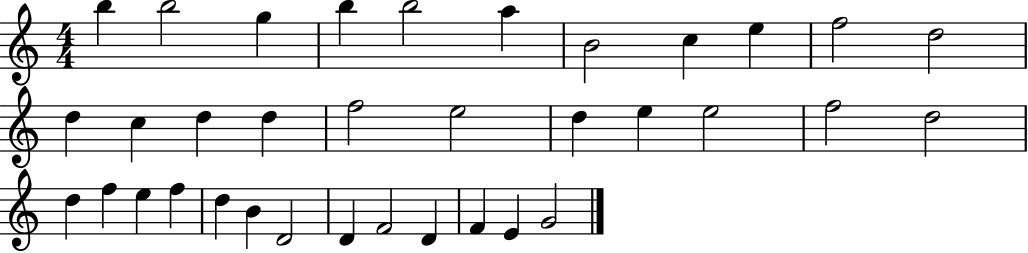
B5/q B5/h G5/q B5/q B5/h A5/q B4/h C5/q E5/q F5/h D5/h D5/q C5/q D5/q D5/q F5/h E5/h D5/q E5/q E5/h F5/h D5/h D5/q F5/q E5/q F5/q D5/q B4/q D4/h D4/q F4/h D4/q F4/q E4/q G4/h